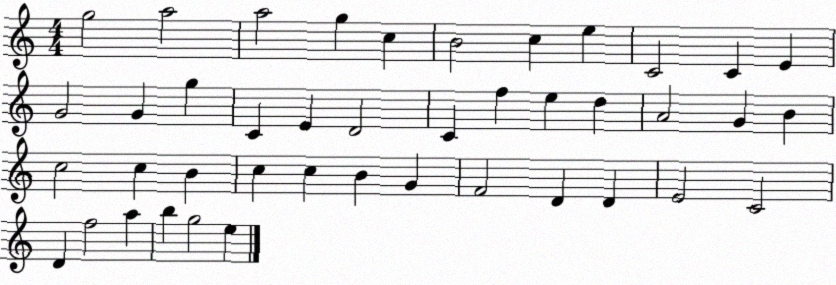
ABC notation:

X:1
T:
M:4/4
L:1/8
K:C
g4 a4 | a4 g2 c2 | B4 c2 e2 | C4 C2 E2 |
G4 G2 g2 | C2 E2 D4 | C2 f2 e2 d2 | A4 G2 B2 |
c4 c2 B2 | c2 c2 B2 G2 | F4 D2 D2 | E4 C4 |
D2 f4 a2 | b2 g4 e2 |]